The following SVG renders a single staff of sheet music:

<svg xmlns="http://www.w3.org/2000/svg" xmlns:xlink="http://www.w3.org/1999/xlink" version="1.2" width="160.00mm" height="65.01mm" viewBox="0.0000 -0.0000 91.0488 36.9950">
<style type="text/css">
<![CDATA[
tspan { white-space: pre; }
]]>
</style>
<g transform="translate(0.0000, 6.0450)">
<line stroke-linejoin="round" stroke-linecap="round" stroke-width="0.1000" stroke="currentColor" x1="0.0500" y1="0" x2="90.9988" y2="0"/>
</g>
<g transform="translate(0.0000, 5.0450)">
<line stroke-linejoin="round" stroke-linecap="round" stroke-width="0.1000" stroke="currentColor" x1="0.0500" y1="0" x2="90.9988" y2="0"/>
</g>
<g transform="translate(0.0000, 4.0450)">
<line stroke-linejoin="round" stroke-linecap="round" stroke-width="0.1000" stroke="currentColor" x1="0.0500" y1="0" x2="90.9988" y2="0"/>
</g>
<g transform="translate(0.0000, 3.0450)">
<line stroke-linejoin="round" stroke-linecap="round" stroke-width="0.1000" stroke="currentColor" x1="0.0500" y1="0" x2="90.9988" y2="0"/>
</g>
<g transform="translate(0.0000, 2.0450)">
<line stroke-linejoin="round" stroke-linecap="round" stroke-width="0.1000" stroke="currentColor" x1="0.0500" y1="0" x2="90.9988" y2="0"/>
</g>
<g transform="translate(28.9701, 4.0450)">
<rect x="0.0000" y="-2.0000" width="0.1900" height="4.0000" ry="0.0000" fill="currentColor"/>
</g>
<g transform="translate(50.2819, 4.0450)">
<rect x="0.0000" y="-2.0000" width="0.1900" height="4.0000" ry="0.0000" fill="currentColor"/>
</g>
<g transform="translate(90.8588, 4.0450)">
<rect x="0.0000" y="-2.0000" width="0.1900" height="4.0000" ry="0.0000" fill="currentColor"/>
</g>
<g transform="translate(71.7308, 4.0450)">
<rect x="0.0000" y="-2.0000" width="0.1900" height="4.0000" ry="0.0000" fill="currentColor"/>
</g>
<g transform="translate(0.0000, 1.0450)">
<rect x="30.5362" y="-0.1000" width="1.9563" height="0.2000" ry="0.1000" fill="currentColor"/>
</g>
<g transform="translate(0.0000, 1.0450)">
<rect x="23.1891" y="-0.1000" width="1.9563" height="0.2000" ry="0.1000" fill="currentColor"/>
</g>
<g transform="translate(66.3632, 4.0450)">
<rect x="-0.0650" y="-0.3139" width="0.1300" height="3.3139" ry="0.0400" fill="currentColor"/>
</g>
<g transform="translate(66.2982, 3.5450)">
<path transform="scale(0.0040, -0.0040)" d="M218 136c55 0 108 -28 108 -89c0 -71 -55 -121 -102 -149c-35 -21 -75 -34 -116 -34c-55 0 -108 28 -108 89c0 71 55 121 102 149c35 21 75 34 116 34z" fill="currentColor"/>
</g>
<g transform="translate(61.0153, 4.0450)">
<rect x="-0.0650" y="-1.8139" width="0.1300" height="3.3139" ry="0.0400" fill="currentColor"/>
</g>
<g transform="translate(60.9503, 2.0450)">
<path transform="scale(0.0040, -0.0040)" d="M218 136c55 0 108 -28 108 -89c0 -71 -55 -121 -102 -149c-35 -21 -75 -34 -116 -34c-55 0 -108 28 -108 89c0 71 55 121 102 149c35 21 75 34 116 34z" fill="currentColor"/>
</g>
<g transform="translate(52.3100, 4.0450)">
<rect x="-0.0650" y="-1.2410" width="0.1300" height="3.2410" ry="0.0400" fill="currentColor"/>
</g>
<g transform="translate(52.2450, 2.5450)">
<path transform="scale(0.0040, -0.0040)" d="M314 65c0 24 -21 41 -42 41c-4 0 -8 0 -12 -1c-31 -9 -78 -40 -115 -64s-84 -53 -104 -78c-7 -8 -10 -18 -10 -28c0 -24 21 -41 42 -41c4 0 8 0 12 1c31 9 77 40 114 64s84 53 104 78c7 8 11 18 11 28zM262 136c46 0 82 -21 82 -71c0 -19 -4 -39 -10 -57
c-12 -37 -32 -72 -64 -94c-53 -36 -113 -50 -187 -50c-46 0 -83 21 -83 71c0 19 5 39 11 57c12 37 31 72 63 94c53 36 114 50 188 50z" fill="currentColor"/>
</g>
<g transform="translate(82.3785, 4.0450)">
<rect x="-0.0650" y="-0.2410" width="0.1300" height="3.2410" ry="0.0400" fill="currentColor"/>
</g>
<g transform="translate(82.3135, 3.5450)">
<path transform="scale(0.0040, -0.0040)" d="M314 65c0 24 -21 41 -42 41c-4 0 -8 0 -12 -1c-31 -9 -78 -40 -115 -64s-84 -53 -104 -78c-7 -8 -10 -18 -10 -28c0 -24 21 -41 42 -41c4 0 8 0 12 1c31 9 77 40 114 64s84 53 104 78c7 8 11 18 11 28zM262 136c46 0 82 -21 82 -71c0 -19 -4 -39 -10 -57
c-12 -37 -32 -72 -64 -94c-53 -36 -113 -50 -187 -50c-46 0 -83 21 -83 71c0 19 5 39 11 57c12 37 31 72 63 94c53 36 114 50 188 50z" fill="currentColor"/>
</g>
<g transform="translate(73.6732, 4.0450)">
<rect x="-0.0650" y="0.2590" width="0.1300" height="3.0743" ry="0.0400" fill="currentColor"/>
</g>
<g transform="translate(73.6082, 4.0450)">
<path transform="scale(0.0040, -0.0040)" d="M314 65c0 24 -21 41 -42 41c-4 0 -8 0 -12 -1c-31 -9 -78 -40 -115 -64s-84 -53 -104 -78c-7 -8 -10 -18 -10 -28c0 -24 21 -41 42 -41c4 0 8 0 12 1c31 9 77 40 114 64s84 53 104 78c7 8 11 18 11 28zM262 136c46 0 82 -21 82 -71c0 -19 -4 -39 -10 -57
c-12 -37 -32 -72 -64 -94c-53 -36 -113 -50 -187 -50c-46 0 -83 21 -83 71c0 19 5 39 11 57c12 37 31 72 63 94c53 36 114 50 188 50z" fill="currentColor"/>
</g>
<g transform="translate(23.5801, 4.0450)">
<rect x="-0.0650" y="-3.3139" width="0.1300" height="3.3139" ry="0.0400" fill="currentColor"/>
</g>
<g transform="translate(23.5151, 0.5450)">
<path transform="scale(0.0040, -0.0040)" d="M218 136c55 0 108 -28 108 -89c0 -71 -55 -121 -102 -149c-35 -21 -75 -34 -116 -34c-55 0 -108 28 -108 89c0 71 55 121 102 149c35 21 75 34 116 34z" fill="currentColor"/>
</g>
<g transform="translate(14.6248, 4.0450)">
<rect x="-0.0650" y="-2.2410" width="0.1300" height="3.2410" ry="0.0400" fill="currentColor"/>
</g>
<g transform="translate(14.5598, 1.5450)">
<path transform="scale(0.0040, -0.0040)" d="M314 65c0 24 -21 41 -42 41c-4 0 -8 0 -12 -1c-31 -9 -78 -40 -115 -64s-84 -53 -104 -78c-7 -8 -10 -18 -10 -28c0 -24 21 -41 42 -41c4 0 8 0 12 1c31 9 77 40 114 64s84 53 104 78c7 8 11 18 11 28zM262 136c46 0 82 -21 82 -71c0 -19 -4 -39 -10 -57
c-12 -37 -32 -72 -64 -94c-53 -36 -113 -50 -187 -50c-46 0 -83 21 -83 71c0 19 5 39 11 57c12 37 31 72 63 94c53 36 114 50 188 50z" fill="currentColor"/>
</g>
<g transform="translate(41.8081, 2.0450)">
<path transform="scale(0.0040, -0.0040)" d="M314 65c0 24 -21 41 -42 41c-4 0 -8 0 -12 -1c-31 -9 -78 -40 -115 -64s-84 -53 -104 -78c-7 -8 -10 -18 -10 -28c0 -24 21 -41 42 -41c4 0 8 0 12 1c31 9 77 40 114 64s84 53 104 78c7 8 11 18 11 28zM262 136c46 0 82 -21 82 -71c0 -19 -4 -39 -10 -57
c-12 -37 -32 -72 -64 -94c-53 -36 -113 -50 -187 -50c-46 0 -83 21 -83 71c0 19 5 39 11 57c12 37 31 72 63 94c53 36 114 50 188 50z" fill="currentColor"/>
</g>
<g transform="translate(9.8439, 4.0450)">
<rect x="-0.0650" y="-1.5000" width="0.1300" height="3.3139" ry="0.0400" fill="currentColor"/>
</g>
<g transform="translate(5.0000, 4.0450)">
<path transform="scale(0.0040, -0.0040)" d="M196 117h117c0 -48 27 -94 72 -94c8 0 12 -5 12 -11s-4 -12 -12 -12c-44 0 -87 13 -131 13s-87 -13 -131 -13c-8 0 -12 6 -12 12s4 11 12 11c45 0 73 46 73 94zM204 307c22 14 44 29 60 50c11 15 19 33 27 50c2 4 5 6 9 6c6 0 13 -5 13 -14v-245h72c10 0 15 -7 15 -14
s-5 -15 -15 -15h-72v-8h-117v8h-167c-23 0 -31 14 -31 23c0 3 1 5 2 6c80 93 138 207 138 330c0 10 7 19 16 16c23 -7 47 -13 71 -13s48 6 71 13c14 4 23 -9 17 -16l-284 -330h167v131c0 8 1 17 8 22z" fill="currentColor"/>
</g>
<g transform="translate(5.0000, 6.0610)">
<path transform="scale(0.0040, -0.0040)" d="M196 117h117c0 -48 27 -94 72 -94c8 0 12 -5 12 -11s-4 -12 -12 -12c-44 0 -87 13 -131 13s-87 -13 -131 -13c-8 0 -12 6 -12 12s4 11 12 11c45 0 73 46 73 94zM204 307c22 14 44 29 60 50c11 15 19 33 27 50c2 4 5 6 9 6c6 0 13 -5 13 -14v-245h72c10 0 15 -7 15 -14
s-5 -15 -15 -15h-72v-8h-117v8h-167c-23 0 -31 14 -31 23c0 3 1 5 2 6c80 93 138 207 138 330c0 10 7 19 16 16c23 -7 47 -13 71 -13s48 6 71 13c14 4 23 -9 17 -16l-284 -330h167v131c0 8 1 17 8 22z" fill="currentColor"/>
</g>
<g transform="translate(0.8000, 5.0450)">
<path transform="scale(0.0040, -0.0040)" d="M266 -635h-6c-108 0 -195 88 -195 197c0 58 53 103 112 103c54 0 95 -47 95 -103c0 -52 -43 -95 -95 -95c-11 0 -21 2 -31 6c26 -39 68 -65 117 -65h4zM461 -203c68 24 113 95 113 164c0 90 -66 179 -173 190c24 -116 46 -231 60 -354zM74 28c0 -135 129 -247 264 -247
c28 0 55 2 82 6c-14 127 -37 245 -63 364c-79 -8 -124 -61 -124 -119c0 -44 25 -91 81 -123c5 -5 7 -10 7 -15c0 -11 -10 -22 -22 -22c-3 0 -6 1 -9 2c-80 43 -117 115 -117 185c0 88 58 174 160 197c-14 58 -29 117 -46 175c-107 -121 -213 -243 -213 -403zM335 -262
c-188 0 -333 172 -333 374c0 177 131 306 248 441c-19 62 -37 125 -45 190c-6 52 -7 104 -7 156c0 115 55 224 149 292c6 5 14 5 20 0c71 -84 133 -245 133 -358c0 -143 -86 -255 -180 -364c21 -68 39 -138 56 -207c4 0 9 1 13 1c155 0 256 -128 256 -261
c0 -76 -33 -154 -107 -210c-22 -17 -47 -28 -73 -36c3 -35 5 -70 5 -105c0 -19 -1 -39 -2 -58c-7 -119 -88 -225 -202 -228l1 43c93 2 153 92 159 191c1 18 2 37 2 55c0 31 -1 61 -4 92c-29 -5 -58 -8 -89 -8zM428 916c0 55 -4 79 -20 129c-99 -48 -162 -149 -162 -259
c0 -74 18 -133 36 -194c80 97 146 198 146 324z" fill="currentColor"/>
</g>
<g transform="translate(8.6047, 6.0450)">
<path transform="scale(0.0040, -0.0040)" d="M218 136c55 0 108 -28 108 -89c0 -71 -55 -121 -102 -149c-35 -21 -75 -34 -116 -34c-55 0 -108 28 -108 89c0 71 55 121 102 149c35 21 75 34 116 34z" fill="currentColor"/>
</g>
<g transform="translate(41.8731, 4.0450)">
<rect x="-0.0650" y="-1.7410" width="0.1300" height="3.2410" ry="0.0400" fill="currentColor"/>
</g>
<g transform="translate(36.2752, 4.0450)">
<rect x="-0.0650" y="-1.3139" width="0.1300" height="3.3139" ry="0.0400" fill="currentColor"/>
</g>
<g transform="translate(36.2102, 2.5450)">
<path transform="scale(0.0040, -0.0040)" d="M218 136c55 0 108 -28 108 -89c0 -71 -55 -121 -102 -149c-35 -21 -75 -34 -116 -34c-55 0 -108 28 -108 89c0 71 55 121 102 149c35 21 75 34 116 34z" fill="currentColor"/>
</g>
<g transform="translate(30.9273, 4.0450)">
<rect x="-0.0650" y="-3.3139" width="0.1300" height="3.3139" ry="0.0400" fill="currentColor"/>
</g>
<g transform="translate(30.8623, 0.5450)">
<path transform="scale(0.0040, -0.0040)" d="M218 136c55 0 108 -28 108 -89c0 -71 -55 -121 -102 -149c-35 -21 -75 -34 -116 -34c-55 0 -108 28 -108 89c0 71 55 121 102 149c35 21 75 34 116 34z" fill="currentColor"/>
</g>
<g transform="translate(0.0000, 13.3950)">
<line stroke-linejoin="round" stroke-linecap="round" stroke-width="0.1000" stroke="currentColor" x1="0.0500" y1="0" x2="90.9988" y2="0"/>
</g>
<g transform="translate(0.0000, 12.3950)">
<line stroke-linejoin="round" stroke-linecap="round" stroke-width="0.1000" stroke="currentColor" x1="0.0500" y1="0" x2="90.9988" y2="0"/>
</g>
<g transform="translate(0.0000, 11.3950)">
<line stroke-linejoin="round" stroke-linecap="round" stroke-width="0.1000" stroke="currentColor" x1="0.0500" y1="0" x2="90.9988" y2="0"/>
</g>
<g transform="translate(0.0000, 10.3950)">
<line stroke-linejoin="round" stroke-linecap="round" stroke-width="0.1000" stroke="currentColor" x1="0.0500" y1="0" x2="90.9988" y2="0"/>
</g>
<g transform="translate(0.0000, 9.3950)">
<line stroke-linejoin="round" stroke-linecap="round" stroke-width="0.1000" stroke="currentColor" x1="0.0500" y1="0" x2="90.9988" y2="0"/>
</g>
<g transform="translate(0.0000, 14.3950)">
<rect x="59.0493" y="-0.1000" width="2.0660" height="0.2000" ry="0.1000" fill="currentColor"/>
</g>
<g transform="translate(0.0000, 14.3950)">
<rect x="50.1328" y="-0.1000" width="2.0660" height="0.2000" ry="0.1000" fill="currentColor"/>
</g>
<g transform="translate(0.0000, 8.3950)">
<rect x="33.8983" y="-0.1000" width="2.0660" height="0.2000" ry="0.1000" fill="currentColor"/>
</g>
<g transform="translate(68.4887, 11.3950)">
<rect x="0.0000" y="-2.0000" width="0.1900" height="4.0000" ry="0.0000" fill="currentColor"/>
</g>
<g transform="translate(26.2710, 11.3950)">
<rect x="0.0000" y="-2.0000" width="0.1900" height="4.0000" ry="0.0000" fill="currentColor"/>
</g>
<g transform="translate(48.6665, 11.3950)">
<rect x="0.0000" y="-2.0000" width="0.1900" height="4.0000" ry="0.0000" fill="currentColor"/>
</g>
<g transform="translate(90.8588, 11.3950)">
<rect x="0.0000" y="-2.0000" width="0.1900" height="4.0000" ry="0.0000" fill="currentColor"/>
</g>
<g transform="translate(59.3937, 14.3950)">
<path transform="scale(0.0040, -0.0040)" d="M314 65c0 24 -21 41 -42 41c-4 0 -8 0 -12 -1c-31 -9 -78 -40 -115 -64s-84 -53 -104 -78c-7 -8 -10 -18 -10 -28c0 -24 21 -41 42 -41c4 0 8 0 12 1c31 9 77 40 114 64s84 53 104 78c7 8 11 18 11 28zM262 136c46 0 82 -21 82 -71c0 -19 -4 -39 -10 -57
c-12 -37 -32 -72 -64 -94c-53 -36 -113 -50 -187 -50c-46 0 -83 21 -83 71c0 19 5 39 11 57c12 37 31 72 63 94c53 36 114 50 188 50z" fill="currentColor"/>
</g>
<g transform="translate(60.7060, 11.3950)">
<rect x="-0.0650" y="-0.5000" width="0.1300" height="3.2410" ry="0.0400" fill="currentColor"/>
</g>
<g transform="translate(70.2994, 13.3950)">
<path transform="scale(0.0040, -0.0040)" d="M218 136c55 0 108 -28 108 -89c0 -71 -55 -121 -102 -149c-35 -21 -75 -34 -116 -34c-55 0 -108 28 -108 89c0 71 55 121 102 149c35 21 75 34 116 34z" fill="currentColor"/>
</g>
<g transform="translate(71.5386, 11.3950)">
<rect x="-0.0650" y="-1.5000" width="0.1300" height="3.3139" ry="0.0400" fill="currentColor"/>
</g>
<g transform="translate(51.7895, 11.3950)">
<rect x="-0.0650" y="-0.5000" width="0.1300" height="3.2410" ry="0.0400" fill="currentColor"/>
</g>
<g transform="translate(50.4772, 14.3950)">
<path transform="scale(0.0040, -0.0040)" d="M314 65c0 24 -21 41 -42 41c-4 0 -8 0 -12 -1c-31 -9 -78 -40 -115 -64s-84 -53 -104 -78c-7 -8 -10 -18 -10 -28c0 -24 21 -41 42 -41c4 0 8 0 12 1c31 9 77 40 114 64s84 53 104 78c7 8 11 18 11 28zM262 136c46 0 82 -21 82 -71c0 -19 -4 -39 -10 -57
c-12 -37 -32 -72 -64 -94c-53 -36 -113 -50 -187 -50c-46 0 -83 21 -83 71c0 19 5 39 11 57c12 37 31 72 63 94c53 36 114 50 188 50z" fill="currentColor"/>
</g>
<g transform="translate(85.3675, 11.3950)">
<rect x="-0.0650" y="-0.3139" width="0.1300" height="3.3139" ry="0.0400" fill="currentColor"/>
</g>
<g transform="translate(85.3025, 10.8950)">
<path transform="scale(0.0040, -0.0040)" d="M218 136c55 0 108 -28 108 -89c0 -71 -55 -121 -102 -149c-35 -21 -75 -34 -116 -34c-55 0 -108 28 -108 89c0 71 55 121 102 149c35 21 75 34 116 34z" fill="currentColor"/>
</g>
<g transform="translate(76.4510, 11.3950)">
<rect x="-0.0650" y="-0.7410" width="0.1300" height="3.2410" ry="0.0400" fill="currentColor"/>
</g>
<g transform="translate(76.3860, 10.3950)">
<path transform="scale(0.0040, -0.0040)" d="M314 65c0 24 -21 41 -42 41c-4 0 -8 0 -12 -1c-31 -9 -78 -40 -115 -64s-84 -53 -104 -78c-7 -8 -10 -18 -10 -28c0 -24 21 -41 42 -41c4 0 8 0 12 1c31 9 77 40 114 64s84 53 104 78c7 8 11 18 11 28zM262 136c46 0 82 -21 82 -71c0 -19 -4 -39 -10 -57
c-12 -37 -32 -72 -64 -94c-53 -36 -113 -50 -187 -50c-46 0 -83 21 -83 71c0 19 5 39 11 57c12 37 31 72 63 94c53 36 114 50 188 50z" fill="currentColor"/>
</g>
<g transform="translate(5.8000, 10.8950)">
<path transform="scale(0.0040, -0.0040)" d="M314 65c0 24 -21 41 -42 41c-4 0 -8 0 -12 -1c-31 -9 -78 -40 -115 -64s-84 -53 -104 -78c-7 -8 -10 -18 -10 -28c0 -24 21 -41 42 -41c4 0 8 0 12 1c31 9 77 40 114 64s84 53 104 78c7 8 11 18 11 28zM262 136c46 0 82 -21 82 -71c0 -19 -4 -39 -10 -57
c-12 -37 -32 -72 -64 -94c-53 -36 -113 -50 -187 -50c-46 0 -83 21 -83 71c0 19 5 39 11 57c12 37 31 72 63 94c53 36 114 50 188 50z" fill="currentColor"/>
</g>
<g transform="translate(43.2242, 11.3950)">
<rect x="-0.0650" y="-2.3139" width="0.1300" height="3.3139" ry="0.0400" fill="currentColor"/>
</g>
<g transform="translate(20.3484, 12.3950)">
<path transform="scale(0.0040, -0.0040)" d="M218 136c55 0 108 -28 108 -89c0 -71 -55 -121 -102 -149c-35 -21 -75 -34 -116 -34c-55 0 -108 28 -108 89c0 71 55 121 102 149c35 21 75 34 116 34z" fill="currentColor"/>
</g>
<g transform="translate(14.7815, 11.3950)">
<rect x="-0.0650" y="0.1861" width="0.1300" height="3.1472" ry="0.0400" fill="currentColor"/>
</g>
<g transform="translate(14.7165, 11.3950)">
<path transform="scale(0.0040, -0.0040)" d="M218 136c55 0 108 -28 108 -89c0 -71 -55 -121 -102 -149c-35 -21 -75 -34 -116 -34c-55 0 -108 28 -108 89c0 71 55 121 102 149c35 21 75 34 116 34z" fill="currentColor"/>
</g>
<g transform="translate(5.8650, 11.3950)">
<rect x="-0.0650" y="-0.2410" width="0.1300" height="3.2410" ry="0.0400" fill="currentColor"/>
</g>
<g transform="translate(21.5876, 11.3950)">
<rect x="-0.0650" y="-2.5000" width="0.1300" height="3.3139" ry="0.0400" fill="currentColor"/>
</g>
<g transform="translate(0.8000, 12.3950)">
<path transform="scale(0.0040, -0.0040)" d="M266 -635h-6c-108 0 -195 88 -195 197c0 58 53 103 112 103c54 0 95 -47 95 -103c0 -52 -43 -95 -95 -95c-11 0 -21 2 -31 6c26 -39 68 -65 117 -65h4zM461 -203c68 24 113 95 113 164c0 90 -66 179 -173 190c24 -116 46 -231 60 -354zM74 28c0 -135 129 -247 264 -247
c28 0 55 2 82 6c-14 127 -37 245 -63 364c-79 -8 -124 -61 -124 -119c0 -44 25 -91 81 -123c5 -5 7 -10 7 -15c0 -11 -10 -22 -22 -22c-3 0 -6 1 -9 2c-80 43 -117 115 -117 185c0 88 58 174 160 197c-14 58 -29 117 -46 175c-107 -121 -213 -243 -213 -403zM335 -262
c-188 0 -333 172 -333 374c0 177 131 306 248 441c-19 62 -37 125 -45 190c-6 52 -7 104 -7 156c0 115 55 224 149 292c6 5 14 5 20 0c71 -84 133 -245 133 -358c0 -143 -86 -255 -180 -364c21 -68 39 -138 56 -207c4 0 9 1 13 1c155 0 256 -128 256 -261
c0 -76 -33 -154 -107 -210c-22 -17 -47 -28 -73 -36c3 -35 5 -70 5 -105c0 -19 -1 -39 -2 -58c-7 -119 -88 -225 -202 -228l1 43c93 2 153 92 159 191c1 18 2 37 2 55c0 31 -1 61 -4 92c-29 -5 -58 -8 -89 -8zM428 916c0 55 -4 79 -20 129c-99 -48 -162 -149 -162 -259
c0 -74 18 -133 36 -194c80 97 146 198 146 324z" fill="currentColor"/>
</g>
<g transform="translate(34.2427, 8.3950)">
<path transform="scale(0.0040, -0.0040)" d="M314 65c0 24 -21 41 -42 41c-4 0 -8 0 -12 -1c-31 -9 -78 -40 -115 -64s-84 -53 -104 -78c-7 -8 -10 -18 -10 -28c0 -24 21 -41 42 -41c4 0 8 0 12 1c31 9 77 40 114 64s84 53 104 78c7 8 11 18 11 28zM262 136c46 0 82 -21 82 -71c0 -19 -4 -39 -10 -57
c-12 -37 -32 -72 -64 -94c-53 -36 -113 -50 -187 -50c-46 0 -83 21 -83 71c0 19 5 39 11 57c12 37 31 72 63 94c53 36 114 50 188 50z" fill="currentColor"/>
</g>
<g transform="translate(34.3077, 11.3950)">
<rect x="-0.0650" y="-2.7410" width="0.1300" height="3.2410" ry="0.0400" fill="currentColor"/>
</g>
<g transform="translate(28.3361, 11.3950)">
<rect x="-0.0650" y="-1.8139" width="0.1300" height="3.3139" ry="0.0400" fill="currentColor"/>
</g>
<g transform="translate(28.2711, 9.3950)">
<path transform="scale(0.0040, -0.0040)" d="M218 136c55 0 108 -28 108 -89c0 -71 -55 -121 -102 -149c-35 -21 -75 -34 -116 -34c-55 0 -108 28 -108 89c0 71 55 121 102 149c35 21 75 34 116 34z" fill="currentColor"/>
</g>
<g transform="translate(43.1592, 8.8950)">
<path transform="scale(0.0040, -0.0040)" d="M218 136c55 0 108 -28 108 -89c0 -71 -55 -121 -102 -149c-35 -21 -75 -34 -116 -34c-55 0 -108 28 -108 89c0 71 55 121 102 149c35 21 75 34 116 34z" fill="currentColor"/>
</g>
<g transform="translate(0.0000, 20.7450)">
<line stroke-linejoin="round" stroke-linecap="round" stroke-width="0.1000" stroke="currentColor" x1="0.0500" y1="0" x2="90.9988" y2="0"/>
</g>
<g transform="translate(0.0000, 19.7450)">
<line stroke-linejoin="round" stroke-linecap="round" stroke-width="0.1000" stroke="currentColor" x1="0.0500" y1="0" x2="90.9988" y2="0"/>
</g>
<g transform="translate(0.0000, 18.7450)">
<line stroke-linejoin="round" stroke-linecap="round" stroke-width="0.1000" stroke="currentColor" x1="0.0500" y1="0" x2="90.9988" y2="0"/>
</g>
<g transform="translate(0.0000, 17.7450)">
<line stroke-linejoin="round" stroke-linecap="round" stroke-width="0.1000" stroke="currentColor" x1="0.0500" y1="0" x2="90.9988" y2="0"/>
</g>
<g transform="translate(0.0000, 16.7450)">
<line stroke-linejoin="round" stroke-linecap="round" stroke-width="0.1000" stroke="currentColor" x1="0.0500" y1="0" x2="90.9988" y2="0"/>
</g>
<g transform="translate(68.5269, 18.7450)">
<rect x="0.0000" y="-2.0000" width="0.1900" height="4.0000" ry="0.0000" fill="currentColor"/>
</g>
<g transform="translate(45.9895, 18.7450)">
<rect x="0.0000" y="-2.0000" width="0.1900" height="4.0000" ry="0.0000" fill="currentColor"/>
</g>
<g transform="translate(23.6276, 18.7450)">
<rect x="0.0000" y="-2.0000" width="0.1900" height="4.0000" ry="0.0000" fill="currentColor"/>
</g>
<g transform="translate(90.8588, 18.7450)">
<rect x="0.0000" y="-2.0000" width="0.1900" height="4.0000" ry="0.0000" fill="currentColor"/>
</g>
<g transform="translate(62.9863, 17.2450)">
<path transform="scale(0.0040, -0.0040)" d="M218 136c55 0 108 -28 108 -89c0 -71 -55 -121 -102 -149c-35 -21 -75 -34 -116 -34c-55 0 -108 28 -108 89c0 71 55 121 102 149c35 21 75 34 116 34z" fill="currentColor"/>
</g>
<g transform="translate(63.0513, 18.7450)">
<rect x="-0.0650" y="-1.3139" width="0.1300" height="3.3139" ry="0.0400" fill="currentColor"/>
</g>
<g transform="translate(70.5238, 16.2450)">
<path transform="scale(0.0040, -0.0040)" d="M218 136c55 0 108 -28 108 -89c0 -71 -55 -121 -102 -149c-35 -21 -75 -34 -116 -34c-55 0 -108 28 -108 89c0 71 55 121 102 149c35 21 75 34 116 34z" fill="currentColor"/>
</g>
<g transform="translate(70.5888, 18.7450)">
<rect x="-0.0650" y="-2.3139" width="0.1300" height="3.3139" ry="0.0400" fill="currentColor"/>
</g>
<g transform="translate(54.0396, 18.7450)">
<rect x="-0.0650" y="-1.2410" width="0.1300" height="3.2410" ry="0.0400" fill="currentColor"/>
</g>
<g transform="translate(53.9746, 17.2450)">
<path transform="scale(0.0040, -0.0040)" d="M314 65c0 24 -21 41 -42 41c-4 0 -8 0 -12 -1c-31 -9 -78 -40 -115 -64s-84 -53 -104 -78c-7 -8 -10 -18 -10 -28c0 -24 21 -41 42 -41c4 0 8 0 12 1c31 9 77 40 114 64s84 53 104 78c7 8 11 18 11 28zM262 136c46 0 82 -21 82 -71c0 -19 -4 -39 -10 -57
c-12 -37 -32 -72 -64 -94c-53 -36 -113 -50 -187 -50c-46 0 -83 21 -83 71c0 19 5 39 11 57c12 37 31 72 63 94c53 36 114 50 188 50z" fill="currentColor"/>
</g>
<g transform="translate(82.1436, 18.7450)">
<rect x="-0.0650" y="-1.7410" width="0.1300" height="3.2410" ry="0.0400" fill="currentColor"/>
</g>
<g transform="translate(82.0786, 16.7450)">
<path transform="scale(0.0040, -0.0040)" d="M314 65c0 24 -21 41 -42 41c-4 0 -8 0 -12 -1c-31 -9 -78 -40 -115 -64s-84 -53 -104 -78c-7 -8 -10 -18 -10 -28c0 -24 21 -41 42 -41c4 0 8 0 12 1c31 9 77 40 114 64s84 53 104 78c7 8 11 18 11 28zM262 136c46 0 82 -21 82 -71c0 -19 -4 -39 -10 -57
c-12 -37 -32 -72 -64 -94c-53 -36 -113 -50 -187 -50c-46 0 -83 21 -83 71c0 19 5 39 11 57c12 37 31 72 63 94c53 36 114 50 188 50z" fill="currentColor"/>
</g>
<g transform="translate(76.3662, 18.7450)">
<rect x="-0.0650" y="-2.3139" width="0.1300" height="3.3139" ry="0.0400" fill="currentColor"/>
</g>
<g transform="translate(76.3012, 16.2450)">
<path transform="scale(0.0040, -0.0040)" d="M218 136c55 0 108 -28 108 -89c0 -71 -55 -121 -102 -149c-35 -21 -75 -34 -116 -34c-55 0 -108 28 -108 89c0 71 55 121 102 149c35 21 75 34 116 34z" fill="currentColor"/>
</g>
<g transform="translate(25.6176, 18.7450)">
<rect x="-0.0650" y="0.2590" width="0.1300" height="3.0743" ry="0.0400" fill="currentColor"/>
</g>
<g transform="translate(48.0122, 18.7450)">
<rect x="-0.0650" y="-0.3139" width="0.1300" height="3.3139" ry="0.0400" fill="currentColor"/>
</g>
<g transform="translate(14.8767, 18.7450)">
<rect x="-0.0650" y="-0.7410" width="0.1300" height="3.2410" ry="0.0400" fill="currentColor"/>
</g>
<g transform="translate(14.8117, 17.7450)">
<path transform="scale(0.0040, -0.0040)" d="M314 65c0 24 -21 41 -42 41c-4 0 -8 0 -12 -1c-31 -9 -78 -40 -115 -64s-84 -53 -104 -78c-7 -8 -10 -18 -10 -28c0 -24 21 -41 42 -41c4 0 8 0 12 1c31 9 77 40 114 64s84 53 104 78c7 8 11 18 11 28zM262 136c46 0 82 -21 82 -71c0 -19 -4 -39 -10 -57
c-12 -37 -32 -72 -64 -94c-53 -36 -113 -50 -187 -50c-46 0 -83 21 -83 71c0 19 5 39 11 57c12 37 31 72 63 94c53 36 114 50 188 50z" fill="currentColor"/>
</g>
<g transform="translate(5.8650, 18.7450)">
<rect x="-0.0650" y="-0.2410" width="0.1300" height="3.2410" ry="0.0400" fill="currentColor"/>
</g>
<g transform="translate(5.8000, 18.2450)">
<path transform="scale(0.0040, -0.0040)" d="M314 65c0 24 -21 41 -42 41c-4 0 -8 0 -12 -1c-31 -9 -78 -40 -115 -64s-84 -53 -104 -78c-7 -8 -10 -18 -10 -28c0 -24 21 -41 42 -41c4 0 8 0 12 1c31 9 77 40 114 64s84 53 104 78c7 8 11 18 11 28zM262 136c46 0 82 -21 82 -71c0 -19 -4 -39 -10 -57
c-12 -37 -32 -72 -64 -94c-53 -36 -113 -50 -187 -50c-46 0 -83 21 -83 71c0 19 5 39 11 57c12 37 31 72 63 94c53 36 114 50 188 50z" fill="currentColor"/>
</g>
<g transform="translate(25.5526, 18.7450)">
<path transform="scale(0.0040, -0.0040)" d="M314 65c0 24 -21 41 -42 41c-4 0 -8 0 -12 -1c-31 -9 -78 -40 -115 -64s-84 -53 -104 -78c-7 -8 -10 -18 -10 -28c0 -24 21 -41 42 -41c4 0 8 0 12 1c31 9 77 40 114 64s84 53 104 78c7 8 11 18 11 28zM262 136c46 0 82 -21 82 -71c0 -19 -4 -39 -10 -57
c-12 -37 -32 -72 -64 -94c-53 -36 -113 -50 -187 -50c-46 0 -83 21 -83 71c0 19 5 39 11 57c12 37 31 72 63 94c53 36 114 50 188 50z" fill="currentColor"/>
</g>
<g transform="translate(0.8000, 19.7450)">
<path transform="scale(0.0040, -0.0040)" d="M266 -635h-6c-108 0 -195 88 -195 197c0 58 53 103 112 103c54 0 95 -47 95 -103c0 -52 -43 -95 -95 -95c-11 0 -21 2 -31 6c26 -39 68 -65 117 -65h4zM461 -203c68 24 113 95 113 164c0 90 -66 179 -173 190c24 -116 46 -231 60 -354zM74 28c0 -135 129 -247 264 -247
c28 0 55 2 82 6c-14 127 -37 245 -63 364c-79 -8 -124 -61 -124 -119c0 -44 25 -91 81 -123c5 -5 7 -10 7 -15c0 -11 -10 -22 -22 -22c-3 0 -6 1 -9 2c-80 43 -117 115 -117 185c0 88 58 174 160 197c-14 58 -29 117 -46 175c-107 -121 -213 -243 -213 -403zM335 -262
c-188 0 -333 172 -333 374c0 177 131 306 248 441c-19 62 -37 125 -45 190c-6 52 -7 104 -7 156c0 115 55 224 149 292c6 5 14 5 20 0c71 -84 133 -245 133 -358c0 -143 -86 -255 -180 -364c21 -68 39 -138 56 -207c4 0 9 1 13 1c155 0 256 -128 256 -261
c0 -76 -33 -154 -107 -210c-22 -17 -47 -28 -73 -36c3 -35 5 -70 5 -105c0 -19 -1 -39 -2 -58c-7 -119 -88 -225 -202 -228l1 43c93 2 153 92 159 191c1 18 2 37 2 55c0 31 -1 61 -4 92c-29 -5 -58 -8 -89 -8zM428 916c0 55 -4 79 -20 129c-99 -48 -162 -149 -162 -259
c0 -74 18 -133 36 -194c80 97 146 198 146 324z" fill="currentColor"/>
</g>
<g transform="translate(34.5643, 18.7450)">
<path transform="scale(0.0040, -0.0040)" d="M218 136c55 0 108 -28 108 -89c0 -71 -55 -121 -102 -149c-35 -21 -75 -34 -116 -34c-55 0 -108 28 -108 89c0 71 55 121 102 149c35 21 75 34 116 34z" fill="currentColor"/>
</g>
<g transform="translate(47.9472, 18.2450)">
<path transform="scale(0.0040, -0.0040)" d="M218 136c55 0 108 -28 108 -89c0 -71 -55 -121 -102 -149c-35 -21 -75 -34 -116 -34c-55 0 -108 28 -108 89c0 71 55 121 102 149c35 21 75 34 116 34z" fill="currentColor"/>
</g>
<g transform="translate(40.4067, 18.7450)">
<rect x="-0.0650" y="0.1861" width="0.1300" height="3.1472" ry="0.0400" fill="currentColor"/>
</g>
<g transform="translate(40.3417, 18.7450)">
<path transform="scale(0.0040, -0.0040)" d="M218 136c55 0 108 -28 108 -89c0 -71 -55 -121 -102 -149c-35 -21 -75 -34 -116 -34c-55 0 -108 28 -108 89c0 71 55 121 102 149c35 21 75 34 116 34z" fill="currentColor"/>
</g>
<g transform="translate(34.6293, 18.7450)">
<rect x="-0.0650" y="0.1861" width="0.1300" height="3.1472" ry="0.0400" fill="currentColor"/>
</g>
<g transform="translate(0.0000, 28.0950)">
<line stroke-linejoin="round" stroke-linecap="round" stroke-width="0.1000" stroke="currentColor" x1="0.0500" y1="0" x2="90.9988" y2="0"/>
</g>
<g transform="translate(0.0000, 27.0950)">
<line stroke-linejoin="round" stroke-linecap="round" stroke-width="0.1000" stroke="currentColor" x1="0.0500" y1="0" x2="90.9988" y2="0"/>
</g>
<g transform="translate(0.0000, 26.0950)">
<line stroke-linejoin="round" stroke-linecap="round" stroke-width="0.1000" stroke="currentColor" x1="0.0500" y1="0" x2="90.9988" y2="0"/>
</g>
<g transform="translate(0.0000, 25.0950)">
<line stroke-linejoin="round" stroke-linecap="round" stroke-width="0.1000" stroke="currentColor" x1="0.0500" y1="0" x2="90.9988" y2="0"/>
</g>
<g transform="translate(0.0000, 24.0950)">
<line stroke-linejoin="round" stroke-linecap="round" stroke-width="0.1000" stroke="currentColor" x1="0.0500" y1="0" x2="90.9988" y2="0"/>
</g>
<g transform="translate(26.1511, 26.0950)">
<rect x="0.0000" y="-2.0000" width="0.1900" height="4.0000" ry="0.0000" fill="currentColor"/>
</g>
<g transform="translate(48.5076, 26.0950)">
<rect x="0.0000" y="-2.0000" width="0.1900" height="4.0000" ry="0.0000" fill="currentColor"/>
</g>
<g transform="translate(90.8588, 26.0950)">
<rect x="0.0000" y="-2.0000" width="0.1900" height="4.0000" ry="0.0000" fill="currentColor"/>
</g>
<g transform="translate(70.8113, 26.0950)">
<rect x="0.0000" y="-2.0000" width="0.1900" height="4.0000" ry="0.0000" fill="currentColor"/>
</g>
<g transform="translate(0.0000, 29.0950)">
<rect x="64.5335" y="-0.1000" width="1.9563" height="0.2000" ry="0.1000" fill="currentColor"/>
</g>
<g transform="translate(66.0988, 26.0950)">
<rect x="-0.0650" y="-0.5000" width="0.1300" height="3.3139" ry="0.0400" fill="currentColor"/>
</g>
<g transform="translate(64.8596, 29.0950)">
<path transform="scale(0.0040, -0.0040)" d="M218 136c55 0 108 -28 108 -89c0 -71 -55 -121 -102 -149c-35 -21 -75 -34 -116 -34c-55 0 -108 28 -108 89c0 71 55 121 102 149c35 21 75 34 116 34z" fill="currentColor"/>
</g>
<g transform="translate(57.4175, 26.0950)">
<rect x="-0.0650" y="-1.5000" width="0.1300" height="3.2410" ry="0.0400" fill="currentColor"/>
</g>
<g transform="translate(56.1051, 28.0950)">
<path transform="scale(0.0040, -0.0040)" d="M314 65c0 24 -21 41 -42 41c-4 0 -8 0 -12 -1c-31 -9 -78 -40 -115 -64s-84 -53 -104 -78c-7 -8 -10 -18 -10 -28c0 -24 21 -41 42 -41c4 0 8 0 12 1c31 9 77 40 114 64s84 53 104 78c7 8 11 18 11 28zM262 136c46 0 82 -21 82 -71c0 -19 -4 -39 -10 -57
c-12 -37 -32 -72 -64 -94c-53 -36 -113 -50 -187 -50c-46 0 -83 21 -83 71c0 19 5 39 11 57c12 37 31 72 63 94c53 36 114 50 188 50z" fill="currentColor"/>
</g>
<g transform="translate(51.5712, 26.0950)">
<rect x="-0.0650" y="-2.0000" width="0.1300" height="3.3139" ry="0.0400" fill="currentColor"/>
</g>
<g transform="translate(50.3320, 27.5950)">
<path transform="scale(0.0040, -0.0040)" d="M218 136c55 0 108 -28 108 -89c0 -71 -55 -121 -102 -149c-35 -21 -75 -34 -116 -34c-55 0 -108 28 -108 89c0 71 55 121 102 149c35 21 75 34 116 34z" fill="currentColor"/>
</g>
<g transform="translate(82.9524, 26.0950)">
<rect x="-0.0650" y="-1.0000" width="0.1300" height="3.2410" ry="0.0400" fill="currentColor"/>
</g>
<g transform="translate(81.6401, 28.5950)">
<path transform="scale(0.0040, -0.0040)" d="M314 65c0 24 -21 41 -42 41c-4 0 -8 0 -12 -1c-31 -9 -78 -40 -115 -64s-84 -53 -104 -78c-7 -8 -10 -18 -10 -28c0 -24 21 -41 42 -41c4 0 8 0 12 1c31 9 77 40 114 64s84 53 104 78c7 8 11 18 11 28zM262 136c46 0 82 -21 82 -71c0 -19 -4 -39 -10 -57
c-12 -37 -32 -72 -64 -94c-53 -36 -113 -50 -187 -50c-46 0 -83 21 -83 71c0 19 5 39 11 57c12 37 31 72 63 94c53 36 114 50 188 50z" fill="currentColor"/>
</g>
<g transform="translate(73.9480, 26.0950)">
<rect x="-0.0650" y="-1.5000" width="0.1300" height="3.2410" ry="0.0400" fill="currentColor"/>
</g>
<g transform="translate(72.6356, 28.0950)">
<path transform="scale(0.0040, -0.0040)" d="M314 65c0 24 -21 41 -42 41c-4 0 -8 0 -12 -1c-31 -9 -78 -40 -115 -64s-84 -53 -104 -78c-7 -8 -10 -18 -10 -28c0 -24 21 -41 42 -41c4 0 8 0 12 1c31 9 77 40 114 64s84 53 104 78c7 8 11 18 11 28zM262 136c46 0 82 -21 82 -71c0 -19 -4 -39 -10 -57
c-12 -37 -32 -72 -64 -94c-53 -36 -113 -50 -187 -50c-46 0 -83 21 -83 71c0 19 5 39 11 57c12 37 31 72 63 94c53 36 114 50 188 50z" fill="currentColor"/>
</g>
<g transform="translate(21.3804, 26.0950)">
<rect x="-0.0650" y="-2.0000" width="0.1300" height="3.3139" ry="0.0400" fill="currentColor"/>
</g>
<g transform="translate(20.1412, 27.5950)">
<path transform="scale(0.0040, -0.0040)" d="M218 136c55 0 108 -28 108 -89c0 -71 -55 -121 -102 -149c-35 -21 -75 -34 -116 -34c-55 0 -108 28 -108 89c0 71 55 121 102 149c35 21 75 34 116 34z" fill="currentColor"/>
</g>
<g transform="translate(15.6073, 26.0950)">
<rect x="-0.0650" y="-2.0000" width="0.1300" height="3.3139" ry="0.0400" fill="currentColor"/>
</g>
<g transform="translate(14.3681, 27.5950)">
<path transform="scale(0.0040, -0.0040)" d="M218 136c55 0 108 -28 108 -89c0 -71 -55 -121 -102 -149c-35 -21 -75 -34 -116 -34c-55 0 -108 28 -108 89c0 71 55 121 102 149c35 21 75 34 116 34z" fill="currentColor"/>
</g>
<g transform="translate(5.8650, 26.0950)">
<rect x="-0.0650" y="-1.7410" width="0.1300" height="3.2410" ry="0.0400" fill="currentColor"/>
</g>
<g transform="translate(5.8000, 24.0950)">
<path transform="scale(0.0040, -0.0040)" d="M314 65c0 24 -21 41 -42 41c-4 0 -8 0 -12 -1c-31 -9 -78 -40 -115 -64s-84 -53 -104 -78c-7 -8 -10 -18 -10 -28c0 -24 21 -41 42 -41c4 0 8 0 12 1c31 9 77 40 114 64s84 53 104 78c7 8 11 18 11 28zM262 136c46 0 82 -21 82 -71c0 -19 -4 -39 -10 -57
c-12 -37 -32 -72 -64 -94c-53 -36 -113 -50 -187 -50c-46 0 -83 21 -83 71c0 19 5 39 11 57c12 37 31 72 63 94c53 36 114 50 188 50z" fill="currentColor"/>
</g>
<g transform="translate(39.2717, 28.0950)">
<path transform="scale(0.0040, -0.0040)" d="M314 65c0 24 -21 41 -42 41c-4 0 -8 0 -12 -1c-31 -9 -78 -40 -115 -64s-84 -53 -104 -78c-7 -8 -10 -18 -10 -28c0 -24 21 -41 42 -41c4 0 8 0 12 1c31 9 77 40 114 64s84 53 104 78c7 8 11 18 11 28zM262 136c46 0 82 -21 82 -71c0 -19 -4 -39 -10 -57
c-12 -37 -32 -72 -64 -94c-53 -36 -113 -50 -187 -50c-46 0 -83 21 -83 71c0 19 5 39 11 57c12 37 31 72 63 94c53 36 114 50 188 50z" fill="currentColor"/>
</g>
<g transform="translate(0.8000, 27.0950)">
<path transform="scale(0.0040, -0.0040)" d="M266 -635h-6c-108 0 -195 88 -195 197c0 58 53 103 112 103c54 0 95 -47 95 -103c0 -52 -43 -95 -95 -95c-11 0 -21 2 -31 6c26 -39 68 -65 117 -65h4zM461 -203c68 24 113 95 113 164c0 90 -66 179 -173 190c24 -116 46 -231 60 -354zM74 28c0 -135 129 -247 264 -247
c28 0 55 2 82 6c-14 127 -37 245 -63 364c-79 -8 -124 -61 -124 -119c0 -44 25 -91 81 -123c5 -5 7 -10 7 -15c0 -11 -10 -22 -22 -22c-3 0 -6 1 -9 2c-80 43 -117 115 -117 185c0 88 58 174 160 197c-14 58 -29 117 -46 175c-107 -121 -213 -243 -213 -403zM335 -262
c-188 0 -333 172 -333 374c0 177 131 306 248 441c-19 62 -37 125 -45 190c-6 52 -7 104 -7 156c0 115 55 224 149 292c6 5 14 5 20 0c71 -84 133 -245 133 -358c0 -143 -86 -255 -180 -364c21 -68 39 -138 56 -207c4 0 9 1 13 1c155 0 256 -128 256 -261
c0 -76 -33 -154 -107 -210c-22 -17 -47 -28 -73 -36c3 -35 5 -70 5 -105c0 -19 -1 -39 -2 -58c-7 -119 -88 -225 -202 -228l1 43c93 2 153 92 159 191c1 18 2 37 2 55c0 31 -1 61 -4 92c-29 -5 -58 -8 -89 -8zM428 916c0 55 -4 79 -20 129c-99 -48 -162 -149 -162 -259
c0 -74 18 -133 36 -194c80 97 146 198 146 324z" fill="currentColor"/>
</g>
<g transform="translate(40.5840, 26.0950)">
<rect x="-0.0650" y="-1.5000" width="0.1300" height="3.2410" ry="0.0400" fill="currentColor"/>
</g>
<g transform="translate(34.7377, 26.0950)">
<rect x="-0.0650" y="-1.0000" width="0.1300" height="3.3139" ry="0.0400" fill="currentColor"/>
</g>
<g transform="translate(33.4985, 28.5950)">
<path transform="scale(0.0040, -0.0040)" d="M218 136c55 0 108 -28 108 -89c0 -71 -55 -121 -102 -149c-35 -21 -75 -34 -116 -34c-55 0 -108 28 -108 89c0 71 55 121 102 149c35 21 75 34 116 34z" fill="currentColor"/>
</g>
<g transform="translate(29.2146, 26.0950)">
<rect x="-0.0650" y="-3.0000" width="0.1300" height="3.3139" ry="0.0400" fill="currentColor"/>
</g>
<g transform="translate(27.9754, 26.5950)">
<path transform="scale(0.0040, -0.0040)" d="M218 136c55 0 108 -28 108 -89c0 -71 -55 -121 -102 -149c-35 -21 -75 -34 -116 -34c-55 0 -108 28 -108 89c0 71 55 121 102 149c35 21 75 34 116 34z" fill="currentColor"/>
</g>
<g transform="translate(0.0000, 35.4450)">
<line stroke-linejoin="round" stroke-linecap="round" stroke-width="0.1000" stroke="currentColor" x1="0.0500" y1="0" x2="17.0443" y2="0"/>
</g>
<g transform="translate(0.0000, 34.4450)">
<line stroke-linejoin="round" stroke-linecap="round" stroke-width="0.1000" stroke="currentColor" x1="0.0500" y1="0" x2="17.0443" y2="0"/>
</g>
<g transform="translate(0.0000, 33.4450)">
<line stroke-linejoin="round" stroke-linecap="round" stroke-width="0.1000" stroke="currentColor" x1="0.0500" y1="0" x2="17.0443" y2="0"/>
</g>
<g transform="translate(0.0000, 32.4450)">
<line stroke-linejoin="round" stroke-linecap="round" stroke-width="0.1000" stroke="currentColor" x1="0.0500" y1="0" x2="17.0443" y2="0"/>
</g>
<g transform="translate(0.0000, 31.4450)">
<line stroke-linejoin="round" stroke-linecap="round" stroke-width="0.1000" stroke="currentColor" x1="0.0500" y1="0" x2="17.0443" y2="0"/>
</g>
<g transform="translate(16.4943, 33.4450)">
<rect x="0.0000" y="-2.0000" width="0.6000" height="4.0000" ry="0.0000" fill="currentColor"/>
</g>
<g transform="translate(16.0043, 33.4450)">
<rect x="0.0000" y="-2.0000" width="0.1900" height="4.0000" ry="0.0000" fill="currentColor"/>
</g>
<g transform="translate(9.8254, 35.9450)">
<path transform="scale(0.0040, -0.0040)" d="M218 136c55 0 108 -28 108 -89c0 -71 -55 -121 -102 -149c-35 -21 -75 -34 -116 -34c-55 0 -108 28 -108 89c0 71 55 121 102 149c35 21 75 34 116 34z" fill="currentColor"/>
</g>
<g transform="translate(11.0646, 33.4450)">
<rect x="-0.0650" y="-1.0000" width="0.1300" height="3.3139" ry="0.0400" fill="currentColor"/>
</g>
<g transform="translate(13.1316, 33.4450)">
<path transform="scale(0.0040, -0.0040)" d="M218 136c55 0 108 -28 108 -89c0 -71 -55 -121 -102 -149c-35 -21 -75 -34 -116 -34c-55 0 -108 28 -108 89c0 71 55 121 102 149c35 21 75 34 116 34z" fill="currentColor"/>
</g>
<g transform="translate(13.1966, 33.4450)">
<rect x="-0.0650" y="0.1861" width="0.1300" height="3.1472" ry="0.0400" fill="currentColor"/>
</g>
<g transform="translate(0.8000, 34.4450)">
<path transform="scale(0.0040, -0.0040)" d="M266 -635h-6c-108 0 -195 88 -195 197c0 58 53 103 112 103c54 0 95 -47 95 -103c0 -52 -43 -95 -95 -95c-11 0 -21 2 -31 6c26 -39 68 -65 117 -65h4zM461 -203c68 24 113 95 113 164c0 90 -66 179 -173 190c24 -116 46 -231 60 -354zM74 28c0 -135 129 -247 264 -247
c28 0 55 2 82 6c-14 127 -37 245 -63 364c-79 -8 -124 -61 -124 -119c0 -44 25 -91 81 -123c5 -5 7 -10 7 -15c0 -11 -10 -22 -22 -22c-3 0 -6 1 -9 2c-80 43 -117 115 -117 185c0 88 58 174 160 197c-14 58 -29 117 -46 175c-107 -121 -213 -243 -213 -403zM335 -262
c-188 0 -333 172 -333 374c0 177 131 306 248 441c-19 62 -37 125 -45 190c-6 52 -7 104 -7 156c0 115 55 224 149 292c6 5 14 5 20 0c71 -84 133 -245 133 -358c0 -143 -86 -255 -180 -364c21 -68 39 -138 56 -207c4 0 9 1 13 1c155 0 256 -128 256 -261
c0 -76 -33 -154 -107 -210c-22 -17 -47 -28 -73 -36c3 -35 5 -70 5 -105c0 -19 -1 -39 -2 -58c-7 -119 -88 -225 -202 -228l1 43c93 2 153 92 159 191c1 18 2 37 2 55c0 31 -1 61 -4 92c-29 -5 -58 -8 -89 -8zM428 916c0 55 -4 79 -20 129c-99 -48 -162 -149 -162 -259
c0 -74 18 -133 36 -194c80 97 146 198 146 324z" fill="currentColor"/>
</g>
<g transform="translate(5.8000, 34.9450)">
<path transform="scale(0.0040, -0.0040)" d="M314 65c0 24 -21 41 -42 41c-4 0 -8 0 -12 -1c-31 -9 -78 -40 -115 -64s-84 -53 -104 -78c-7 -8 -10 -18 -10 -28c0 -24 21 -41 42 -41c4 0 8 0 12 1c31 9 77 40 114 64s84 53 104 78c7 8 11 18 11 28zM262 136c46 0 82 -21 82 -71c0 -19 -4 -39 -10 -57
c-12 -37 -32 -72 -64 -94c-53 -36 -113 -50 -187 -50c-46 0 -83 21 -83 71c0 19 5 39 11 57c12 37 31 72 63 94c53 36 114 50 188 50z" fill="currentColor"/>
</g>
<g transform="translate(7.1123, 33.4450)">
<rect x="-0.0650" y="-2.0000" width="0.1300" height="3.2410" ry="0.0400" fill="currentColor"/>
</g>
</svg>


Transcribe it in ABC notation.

X:1
T:
M:4/4
L:1/8
K:C
E2 g4 b2 | b2 e2 f4 | e4 f2 c2 | B4 c4 |
c4 B2 G2 | f2 a4 g2 | C4 C4 | E2 d4 c2 |
c4 d4 | B4 B2 B2 | c2 e4 e2 | g2 g2 f4 |
f4 F2 F2 | A2 D2 E4 | F2 E4 C2 | E4 D4 |
F4 D2 B2 |]